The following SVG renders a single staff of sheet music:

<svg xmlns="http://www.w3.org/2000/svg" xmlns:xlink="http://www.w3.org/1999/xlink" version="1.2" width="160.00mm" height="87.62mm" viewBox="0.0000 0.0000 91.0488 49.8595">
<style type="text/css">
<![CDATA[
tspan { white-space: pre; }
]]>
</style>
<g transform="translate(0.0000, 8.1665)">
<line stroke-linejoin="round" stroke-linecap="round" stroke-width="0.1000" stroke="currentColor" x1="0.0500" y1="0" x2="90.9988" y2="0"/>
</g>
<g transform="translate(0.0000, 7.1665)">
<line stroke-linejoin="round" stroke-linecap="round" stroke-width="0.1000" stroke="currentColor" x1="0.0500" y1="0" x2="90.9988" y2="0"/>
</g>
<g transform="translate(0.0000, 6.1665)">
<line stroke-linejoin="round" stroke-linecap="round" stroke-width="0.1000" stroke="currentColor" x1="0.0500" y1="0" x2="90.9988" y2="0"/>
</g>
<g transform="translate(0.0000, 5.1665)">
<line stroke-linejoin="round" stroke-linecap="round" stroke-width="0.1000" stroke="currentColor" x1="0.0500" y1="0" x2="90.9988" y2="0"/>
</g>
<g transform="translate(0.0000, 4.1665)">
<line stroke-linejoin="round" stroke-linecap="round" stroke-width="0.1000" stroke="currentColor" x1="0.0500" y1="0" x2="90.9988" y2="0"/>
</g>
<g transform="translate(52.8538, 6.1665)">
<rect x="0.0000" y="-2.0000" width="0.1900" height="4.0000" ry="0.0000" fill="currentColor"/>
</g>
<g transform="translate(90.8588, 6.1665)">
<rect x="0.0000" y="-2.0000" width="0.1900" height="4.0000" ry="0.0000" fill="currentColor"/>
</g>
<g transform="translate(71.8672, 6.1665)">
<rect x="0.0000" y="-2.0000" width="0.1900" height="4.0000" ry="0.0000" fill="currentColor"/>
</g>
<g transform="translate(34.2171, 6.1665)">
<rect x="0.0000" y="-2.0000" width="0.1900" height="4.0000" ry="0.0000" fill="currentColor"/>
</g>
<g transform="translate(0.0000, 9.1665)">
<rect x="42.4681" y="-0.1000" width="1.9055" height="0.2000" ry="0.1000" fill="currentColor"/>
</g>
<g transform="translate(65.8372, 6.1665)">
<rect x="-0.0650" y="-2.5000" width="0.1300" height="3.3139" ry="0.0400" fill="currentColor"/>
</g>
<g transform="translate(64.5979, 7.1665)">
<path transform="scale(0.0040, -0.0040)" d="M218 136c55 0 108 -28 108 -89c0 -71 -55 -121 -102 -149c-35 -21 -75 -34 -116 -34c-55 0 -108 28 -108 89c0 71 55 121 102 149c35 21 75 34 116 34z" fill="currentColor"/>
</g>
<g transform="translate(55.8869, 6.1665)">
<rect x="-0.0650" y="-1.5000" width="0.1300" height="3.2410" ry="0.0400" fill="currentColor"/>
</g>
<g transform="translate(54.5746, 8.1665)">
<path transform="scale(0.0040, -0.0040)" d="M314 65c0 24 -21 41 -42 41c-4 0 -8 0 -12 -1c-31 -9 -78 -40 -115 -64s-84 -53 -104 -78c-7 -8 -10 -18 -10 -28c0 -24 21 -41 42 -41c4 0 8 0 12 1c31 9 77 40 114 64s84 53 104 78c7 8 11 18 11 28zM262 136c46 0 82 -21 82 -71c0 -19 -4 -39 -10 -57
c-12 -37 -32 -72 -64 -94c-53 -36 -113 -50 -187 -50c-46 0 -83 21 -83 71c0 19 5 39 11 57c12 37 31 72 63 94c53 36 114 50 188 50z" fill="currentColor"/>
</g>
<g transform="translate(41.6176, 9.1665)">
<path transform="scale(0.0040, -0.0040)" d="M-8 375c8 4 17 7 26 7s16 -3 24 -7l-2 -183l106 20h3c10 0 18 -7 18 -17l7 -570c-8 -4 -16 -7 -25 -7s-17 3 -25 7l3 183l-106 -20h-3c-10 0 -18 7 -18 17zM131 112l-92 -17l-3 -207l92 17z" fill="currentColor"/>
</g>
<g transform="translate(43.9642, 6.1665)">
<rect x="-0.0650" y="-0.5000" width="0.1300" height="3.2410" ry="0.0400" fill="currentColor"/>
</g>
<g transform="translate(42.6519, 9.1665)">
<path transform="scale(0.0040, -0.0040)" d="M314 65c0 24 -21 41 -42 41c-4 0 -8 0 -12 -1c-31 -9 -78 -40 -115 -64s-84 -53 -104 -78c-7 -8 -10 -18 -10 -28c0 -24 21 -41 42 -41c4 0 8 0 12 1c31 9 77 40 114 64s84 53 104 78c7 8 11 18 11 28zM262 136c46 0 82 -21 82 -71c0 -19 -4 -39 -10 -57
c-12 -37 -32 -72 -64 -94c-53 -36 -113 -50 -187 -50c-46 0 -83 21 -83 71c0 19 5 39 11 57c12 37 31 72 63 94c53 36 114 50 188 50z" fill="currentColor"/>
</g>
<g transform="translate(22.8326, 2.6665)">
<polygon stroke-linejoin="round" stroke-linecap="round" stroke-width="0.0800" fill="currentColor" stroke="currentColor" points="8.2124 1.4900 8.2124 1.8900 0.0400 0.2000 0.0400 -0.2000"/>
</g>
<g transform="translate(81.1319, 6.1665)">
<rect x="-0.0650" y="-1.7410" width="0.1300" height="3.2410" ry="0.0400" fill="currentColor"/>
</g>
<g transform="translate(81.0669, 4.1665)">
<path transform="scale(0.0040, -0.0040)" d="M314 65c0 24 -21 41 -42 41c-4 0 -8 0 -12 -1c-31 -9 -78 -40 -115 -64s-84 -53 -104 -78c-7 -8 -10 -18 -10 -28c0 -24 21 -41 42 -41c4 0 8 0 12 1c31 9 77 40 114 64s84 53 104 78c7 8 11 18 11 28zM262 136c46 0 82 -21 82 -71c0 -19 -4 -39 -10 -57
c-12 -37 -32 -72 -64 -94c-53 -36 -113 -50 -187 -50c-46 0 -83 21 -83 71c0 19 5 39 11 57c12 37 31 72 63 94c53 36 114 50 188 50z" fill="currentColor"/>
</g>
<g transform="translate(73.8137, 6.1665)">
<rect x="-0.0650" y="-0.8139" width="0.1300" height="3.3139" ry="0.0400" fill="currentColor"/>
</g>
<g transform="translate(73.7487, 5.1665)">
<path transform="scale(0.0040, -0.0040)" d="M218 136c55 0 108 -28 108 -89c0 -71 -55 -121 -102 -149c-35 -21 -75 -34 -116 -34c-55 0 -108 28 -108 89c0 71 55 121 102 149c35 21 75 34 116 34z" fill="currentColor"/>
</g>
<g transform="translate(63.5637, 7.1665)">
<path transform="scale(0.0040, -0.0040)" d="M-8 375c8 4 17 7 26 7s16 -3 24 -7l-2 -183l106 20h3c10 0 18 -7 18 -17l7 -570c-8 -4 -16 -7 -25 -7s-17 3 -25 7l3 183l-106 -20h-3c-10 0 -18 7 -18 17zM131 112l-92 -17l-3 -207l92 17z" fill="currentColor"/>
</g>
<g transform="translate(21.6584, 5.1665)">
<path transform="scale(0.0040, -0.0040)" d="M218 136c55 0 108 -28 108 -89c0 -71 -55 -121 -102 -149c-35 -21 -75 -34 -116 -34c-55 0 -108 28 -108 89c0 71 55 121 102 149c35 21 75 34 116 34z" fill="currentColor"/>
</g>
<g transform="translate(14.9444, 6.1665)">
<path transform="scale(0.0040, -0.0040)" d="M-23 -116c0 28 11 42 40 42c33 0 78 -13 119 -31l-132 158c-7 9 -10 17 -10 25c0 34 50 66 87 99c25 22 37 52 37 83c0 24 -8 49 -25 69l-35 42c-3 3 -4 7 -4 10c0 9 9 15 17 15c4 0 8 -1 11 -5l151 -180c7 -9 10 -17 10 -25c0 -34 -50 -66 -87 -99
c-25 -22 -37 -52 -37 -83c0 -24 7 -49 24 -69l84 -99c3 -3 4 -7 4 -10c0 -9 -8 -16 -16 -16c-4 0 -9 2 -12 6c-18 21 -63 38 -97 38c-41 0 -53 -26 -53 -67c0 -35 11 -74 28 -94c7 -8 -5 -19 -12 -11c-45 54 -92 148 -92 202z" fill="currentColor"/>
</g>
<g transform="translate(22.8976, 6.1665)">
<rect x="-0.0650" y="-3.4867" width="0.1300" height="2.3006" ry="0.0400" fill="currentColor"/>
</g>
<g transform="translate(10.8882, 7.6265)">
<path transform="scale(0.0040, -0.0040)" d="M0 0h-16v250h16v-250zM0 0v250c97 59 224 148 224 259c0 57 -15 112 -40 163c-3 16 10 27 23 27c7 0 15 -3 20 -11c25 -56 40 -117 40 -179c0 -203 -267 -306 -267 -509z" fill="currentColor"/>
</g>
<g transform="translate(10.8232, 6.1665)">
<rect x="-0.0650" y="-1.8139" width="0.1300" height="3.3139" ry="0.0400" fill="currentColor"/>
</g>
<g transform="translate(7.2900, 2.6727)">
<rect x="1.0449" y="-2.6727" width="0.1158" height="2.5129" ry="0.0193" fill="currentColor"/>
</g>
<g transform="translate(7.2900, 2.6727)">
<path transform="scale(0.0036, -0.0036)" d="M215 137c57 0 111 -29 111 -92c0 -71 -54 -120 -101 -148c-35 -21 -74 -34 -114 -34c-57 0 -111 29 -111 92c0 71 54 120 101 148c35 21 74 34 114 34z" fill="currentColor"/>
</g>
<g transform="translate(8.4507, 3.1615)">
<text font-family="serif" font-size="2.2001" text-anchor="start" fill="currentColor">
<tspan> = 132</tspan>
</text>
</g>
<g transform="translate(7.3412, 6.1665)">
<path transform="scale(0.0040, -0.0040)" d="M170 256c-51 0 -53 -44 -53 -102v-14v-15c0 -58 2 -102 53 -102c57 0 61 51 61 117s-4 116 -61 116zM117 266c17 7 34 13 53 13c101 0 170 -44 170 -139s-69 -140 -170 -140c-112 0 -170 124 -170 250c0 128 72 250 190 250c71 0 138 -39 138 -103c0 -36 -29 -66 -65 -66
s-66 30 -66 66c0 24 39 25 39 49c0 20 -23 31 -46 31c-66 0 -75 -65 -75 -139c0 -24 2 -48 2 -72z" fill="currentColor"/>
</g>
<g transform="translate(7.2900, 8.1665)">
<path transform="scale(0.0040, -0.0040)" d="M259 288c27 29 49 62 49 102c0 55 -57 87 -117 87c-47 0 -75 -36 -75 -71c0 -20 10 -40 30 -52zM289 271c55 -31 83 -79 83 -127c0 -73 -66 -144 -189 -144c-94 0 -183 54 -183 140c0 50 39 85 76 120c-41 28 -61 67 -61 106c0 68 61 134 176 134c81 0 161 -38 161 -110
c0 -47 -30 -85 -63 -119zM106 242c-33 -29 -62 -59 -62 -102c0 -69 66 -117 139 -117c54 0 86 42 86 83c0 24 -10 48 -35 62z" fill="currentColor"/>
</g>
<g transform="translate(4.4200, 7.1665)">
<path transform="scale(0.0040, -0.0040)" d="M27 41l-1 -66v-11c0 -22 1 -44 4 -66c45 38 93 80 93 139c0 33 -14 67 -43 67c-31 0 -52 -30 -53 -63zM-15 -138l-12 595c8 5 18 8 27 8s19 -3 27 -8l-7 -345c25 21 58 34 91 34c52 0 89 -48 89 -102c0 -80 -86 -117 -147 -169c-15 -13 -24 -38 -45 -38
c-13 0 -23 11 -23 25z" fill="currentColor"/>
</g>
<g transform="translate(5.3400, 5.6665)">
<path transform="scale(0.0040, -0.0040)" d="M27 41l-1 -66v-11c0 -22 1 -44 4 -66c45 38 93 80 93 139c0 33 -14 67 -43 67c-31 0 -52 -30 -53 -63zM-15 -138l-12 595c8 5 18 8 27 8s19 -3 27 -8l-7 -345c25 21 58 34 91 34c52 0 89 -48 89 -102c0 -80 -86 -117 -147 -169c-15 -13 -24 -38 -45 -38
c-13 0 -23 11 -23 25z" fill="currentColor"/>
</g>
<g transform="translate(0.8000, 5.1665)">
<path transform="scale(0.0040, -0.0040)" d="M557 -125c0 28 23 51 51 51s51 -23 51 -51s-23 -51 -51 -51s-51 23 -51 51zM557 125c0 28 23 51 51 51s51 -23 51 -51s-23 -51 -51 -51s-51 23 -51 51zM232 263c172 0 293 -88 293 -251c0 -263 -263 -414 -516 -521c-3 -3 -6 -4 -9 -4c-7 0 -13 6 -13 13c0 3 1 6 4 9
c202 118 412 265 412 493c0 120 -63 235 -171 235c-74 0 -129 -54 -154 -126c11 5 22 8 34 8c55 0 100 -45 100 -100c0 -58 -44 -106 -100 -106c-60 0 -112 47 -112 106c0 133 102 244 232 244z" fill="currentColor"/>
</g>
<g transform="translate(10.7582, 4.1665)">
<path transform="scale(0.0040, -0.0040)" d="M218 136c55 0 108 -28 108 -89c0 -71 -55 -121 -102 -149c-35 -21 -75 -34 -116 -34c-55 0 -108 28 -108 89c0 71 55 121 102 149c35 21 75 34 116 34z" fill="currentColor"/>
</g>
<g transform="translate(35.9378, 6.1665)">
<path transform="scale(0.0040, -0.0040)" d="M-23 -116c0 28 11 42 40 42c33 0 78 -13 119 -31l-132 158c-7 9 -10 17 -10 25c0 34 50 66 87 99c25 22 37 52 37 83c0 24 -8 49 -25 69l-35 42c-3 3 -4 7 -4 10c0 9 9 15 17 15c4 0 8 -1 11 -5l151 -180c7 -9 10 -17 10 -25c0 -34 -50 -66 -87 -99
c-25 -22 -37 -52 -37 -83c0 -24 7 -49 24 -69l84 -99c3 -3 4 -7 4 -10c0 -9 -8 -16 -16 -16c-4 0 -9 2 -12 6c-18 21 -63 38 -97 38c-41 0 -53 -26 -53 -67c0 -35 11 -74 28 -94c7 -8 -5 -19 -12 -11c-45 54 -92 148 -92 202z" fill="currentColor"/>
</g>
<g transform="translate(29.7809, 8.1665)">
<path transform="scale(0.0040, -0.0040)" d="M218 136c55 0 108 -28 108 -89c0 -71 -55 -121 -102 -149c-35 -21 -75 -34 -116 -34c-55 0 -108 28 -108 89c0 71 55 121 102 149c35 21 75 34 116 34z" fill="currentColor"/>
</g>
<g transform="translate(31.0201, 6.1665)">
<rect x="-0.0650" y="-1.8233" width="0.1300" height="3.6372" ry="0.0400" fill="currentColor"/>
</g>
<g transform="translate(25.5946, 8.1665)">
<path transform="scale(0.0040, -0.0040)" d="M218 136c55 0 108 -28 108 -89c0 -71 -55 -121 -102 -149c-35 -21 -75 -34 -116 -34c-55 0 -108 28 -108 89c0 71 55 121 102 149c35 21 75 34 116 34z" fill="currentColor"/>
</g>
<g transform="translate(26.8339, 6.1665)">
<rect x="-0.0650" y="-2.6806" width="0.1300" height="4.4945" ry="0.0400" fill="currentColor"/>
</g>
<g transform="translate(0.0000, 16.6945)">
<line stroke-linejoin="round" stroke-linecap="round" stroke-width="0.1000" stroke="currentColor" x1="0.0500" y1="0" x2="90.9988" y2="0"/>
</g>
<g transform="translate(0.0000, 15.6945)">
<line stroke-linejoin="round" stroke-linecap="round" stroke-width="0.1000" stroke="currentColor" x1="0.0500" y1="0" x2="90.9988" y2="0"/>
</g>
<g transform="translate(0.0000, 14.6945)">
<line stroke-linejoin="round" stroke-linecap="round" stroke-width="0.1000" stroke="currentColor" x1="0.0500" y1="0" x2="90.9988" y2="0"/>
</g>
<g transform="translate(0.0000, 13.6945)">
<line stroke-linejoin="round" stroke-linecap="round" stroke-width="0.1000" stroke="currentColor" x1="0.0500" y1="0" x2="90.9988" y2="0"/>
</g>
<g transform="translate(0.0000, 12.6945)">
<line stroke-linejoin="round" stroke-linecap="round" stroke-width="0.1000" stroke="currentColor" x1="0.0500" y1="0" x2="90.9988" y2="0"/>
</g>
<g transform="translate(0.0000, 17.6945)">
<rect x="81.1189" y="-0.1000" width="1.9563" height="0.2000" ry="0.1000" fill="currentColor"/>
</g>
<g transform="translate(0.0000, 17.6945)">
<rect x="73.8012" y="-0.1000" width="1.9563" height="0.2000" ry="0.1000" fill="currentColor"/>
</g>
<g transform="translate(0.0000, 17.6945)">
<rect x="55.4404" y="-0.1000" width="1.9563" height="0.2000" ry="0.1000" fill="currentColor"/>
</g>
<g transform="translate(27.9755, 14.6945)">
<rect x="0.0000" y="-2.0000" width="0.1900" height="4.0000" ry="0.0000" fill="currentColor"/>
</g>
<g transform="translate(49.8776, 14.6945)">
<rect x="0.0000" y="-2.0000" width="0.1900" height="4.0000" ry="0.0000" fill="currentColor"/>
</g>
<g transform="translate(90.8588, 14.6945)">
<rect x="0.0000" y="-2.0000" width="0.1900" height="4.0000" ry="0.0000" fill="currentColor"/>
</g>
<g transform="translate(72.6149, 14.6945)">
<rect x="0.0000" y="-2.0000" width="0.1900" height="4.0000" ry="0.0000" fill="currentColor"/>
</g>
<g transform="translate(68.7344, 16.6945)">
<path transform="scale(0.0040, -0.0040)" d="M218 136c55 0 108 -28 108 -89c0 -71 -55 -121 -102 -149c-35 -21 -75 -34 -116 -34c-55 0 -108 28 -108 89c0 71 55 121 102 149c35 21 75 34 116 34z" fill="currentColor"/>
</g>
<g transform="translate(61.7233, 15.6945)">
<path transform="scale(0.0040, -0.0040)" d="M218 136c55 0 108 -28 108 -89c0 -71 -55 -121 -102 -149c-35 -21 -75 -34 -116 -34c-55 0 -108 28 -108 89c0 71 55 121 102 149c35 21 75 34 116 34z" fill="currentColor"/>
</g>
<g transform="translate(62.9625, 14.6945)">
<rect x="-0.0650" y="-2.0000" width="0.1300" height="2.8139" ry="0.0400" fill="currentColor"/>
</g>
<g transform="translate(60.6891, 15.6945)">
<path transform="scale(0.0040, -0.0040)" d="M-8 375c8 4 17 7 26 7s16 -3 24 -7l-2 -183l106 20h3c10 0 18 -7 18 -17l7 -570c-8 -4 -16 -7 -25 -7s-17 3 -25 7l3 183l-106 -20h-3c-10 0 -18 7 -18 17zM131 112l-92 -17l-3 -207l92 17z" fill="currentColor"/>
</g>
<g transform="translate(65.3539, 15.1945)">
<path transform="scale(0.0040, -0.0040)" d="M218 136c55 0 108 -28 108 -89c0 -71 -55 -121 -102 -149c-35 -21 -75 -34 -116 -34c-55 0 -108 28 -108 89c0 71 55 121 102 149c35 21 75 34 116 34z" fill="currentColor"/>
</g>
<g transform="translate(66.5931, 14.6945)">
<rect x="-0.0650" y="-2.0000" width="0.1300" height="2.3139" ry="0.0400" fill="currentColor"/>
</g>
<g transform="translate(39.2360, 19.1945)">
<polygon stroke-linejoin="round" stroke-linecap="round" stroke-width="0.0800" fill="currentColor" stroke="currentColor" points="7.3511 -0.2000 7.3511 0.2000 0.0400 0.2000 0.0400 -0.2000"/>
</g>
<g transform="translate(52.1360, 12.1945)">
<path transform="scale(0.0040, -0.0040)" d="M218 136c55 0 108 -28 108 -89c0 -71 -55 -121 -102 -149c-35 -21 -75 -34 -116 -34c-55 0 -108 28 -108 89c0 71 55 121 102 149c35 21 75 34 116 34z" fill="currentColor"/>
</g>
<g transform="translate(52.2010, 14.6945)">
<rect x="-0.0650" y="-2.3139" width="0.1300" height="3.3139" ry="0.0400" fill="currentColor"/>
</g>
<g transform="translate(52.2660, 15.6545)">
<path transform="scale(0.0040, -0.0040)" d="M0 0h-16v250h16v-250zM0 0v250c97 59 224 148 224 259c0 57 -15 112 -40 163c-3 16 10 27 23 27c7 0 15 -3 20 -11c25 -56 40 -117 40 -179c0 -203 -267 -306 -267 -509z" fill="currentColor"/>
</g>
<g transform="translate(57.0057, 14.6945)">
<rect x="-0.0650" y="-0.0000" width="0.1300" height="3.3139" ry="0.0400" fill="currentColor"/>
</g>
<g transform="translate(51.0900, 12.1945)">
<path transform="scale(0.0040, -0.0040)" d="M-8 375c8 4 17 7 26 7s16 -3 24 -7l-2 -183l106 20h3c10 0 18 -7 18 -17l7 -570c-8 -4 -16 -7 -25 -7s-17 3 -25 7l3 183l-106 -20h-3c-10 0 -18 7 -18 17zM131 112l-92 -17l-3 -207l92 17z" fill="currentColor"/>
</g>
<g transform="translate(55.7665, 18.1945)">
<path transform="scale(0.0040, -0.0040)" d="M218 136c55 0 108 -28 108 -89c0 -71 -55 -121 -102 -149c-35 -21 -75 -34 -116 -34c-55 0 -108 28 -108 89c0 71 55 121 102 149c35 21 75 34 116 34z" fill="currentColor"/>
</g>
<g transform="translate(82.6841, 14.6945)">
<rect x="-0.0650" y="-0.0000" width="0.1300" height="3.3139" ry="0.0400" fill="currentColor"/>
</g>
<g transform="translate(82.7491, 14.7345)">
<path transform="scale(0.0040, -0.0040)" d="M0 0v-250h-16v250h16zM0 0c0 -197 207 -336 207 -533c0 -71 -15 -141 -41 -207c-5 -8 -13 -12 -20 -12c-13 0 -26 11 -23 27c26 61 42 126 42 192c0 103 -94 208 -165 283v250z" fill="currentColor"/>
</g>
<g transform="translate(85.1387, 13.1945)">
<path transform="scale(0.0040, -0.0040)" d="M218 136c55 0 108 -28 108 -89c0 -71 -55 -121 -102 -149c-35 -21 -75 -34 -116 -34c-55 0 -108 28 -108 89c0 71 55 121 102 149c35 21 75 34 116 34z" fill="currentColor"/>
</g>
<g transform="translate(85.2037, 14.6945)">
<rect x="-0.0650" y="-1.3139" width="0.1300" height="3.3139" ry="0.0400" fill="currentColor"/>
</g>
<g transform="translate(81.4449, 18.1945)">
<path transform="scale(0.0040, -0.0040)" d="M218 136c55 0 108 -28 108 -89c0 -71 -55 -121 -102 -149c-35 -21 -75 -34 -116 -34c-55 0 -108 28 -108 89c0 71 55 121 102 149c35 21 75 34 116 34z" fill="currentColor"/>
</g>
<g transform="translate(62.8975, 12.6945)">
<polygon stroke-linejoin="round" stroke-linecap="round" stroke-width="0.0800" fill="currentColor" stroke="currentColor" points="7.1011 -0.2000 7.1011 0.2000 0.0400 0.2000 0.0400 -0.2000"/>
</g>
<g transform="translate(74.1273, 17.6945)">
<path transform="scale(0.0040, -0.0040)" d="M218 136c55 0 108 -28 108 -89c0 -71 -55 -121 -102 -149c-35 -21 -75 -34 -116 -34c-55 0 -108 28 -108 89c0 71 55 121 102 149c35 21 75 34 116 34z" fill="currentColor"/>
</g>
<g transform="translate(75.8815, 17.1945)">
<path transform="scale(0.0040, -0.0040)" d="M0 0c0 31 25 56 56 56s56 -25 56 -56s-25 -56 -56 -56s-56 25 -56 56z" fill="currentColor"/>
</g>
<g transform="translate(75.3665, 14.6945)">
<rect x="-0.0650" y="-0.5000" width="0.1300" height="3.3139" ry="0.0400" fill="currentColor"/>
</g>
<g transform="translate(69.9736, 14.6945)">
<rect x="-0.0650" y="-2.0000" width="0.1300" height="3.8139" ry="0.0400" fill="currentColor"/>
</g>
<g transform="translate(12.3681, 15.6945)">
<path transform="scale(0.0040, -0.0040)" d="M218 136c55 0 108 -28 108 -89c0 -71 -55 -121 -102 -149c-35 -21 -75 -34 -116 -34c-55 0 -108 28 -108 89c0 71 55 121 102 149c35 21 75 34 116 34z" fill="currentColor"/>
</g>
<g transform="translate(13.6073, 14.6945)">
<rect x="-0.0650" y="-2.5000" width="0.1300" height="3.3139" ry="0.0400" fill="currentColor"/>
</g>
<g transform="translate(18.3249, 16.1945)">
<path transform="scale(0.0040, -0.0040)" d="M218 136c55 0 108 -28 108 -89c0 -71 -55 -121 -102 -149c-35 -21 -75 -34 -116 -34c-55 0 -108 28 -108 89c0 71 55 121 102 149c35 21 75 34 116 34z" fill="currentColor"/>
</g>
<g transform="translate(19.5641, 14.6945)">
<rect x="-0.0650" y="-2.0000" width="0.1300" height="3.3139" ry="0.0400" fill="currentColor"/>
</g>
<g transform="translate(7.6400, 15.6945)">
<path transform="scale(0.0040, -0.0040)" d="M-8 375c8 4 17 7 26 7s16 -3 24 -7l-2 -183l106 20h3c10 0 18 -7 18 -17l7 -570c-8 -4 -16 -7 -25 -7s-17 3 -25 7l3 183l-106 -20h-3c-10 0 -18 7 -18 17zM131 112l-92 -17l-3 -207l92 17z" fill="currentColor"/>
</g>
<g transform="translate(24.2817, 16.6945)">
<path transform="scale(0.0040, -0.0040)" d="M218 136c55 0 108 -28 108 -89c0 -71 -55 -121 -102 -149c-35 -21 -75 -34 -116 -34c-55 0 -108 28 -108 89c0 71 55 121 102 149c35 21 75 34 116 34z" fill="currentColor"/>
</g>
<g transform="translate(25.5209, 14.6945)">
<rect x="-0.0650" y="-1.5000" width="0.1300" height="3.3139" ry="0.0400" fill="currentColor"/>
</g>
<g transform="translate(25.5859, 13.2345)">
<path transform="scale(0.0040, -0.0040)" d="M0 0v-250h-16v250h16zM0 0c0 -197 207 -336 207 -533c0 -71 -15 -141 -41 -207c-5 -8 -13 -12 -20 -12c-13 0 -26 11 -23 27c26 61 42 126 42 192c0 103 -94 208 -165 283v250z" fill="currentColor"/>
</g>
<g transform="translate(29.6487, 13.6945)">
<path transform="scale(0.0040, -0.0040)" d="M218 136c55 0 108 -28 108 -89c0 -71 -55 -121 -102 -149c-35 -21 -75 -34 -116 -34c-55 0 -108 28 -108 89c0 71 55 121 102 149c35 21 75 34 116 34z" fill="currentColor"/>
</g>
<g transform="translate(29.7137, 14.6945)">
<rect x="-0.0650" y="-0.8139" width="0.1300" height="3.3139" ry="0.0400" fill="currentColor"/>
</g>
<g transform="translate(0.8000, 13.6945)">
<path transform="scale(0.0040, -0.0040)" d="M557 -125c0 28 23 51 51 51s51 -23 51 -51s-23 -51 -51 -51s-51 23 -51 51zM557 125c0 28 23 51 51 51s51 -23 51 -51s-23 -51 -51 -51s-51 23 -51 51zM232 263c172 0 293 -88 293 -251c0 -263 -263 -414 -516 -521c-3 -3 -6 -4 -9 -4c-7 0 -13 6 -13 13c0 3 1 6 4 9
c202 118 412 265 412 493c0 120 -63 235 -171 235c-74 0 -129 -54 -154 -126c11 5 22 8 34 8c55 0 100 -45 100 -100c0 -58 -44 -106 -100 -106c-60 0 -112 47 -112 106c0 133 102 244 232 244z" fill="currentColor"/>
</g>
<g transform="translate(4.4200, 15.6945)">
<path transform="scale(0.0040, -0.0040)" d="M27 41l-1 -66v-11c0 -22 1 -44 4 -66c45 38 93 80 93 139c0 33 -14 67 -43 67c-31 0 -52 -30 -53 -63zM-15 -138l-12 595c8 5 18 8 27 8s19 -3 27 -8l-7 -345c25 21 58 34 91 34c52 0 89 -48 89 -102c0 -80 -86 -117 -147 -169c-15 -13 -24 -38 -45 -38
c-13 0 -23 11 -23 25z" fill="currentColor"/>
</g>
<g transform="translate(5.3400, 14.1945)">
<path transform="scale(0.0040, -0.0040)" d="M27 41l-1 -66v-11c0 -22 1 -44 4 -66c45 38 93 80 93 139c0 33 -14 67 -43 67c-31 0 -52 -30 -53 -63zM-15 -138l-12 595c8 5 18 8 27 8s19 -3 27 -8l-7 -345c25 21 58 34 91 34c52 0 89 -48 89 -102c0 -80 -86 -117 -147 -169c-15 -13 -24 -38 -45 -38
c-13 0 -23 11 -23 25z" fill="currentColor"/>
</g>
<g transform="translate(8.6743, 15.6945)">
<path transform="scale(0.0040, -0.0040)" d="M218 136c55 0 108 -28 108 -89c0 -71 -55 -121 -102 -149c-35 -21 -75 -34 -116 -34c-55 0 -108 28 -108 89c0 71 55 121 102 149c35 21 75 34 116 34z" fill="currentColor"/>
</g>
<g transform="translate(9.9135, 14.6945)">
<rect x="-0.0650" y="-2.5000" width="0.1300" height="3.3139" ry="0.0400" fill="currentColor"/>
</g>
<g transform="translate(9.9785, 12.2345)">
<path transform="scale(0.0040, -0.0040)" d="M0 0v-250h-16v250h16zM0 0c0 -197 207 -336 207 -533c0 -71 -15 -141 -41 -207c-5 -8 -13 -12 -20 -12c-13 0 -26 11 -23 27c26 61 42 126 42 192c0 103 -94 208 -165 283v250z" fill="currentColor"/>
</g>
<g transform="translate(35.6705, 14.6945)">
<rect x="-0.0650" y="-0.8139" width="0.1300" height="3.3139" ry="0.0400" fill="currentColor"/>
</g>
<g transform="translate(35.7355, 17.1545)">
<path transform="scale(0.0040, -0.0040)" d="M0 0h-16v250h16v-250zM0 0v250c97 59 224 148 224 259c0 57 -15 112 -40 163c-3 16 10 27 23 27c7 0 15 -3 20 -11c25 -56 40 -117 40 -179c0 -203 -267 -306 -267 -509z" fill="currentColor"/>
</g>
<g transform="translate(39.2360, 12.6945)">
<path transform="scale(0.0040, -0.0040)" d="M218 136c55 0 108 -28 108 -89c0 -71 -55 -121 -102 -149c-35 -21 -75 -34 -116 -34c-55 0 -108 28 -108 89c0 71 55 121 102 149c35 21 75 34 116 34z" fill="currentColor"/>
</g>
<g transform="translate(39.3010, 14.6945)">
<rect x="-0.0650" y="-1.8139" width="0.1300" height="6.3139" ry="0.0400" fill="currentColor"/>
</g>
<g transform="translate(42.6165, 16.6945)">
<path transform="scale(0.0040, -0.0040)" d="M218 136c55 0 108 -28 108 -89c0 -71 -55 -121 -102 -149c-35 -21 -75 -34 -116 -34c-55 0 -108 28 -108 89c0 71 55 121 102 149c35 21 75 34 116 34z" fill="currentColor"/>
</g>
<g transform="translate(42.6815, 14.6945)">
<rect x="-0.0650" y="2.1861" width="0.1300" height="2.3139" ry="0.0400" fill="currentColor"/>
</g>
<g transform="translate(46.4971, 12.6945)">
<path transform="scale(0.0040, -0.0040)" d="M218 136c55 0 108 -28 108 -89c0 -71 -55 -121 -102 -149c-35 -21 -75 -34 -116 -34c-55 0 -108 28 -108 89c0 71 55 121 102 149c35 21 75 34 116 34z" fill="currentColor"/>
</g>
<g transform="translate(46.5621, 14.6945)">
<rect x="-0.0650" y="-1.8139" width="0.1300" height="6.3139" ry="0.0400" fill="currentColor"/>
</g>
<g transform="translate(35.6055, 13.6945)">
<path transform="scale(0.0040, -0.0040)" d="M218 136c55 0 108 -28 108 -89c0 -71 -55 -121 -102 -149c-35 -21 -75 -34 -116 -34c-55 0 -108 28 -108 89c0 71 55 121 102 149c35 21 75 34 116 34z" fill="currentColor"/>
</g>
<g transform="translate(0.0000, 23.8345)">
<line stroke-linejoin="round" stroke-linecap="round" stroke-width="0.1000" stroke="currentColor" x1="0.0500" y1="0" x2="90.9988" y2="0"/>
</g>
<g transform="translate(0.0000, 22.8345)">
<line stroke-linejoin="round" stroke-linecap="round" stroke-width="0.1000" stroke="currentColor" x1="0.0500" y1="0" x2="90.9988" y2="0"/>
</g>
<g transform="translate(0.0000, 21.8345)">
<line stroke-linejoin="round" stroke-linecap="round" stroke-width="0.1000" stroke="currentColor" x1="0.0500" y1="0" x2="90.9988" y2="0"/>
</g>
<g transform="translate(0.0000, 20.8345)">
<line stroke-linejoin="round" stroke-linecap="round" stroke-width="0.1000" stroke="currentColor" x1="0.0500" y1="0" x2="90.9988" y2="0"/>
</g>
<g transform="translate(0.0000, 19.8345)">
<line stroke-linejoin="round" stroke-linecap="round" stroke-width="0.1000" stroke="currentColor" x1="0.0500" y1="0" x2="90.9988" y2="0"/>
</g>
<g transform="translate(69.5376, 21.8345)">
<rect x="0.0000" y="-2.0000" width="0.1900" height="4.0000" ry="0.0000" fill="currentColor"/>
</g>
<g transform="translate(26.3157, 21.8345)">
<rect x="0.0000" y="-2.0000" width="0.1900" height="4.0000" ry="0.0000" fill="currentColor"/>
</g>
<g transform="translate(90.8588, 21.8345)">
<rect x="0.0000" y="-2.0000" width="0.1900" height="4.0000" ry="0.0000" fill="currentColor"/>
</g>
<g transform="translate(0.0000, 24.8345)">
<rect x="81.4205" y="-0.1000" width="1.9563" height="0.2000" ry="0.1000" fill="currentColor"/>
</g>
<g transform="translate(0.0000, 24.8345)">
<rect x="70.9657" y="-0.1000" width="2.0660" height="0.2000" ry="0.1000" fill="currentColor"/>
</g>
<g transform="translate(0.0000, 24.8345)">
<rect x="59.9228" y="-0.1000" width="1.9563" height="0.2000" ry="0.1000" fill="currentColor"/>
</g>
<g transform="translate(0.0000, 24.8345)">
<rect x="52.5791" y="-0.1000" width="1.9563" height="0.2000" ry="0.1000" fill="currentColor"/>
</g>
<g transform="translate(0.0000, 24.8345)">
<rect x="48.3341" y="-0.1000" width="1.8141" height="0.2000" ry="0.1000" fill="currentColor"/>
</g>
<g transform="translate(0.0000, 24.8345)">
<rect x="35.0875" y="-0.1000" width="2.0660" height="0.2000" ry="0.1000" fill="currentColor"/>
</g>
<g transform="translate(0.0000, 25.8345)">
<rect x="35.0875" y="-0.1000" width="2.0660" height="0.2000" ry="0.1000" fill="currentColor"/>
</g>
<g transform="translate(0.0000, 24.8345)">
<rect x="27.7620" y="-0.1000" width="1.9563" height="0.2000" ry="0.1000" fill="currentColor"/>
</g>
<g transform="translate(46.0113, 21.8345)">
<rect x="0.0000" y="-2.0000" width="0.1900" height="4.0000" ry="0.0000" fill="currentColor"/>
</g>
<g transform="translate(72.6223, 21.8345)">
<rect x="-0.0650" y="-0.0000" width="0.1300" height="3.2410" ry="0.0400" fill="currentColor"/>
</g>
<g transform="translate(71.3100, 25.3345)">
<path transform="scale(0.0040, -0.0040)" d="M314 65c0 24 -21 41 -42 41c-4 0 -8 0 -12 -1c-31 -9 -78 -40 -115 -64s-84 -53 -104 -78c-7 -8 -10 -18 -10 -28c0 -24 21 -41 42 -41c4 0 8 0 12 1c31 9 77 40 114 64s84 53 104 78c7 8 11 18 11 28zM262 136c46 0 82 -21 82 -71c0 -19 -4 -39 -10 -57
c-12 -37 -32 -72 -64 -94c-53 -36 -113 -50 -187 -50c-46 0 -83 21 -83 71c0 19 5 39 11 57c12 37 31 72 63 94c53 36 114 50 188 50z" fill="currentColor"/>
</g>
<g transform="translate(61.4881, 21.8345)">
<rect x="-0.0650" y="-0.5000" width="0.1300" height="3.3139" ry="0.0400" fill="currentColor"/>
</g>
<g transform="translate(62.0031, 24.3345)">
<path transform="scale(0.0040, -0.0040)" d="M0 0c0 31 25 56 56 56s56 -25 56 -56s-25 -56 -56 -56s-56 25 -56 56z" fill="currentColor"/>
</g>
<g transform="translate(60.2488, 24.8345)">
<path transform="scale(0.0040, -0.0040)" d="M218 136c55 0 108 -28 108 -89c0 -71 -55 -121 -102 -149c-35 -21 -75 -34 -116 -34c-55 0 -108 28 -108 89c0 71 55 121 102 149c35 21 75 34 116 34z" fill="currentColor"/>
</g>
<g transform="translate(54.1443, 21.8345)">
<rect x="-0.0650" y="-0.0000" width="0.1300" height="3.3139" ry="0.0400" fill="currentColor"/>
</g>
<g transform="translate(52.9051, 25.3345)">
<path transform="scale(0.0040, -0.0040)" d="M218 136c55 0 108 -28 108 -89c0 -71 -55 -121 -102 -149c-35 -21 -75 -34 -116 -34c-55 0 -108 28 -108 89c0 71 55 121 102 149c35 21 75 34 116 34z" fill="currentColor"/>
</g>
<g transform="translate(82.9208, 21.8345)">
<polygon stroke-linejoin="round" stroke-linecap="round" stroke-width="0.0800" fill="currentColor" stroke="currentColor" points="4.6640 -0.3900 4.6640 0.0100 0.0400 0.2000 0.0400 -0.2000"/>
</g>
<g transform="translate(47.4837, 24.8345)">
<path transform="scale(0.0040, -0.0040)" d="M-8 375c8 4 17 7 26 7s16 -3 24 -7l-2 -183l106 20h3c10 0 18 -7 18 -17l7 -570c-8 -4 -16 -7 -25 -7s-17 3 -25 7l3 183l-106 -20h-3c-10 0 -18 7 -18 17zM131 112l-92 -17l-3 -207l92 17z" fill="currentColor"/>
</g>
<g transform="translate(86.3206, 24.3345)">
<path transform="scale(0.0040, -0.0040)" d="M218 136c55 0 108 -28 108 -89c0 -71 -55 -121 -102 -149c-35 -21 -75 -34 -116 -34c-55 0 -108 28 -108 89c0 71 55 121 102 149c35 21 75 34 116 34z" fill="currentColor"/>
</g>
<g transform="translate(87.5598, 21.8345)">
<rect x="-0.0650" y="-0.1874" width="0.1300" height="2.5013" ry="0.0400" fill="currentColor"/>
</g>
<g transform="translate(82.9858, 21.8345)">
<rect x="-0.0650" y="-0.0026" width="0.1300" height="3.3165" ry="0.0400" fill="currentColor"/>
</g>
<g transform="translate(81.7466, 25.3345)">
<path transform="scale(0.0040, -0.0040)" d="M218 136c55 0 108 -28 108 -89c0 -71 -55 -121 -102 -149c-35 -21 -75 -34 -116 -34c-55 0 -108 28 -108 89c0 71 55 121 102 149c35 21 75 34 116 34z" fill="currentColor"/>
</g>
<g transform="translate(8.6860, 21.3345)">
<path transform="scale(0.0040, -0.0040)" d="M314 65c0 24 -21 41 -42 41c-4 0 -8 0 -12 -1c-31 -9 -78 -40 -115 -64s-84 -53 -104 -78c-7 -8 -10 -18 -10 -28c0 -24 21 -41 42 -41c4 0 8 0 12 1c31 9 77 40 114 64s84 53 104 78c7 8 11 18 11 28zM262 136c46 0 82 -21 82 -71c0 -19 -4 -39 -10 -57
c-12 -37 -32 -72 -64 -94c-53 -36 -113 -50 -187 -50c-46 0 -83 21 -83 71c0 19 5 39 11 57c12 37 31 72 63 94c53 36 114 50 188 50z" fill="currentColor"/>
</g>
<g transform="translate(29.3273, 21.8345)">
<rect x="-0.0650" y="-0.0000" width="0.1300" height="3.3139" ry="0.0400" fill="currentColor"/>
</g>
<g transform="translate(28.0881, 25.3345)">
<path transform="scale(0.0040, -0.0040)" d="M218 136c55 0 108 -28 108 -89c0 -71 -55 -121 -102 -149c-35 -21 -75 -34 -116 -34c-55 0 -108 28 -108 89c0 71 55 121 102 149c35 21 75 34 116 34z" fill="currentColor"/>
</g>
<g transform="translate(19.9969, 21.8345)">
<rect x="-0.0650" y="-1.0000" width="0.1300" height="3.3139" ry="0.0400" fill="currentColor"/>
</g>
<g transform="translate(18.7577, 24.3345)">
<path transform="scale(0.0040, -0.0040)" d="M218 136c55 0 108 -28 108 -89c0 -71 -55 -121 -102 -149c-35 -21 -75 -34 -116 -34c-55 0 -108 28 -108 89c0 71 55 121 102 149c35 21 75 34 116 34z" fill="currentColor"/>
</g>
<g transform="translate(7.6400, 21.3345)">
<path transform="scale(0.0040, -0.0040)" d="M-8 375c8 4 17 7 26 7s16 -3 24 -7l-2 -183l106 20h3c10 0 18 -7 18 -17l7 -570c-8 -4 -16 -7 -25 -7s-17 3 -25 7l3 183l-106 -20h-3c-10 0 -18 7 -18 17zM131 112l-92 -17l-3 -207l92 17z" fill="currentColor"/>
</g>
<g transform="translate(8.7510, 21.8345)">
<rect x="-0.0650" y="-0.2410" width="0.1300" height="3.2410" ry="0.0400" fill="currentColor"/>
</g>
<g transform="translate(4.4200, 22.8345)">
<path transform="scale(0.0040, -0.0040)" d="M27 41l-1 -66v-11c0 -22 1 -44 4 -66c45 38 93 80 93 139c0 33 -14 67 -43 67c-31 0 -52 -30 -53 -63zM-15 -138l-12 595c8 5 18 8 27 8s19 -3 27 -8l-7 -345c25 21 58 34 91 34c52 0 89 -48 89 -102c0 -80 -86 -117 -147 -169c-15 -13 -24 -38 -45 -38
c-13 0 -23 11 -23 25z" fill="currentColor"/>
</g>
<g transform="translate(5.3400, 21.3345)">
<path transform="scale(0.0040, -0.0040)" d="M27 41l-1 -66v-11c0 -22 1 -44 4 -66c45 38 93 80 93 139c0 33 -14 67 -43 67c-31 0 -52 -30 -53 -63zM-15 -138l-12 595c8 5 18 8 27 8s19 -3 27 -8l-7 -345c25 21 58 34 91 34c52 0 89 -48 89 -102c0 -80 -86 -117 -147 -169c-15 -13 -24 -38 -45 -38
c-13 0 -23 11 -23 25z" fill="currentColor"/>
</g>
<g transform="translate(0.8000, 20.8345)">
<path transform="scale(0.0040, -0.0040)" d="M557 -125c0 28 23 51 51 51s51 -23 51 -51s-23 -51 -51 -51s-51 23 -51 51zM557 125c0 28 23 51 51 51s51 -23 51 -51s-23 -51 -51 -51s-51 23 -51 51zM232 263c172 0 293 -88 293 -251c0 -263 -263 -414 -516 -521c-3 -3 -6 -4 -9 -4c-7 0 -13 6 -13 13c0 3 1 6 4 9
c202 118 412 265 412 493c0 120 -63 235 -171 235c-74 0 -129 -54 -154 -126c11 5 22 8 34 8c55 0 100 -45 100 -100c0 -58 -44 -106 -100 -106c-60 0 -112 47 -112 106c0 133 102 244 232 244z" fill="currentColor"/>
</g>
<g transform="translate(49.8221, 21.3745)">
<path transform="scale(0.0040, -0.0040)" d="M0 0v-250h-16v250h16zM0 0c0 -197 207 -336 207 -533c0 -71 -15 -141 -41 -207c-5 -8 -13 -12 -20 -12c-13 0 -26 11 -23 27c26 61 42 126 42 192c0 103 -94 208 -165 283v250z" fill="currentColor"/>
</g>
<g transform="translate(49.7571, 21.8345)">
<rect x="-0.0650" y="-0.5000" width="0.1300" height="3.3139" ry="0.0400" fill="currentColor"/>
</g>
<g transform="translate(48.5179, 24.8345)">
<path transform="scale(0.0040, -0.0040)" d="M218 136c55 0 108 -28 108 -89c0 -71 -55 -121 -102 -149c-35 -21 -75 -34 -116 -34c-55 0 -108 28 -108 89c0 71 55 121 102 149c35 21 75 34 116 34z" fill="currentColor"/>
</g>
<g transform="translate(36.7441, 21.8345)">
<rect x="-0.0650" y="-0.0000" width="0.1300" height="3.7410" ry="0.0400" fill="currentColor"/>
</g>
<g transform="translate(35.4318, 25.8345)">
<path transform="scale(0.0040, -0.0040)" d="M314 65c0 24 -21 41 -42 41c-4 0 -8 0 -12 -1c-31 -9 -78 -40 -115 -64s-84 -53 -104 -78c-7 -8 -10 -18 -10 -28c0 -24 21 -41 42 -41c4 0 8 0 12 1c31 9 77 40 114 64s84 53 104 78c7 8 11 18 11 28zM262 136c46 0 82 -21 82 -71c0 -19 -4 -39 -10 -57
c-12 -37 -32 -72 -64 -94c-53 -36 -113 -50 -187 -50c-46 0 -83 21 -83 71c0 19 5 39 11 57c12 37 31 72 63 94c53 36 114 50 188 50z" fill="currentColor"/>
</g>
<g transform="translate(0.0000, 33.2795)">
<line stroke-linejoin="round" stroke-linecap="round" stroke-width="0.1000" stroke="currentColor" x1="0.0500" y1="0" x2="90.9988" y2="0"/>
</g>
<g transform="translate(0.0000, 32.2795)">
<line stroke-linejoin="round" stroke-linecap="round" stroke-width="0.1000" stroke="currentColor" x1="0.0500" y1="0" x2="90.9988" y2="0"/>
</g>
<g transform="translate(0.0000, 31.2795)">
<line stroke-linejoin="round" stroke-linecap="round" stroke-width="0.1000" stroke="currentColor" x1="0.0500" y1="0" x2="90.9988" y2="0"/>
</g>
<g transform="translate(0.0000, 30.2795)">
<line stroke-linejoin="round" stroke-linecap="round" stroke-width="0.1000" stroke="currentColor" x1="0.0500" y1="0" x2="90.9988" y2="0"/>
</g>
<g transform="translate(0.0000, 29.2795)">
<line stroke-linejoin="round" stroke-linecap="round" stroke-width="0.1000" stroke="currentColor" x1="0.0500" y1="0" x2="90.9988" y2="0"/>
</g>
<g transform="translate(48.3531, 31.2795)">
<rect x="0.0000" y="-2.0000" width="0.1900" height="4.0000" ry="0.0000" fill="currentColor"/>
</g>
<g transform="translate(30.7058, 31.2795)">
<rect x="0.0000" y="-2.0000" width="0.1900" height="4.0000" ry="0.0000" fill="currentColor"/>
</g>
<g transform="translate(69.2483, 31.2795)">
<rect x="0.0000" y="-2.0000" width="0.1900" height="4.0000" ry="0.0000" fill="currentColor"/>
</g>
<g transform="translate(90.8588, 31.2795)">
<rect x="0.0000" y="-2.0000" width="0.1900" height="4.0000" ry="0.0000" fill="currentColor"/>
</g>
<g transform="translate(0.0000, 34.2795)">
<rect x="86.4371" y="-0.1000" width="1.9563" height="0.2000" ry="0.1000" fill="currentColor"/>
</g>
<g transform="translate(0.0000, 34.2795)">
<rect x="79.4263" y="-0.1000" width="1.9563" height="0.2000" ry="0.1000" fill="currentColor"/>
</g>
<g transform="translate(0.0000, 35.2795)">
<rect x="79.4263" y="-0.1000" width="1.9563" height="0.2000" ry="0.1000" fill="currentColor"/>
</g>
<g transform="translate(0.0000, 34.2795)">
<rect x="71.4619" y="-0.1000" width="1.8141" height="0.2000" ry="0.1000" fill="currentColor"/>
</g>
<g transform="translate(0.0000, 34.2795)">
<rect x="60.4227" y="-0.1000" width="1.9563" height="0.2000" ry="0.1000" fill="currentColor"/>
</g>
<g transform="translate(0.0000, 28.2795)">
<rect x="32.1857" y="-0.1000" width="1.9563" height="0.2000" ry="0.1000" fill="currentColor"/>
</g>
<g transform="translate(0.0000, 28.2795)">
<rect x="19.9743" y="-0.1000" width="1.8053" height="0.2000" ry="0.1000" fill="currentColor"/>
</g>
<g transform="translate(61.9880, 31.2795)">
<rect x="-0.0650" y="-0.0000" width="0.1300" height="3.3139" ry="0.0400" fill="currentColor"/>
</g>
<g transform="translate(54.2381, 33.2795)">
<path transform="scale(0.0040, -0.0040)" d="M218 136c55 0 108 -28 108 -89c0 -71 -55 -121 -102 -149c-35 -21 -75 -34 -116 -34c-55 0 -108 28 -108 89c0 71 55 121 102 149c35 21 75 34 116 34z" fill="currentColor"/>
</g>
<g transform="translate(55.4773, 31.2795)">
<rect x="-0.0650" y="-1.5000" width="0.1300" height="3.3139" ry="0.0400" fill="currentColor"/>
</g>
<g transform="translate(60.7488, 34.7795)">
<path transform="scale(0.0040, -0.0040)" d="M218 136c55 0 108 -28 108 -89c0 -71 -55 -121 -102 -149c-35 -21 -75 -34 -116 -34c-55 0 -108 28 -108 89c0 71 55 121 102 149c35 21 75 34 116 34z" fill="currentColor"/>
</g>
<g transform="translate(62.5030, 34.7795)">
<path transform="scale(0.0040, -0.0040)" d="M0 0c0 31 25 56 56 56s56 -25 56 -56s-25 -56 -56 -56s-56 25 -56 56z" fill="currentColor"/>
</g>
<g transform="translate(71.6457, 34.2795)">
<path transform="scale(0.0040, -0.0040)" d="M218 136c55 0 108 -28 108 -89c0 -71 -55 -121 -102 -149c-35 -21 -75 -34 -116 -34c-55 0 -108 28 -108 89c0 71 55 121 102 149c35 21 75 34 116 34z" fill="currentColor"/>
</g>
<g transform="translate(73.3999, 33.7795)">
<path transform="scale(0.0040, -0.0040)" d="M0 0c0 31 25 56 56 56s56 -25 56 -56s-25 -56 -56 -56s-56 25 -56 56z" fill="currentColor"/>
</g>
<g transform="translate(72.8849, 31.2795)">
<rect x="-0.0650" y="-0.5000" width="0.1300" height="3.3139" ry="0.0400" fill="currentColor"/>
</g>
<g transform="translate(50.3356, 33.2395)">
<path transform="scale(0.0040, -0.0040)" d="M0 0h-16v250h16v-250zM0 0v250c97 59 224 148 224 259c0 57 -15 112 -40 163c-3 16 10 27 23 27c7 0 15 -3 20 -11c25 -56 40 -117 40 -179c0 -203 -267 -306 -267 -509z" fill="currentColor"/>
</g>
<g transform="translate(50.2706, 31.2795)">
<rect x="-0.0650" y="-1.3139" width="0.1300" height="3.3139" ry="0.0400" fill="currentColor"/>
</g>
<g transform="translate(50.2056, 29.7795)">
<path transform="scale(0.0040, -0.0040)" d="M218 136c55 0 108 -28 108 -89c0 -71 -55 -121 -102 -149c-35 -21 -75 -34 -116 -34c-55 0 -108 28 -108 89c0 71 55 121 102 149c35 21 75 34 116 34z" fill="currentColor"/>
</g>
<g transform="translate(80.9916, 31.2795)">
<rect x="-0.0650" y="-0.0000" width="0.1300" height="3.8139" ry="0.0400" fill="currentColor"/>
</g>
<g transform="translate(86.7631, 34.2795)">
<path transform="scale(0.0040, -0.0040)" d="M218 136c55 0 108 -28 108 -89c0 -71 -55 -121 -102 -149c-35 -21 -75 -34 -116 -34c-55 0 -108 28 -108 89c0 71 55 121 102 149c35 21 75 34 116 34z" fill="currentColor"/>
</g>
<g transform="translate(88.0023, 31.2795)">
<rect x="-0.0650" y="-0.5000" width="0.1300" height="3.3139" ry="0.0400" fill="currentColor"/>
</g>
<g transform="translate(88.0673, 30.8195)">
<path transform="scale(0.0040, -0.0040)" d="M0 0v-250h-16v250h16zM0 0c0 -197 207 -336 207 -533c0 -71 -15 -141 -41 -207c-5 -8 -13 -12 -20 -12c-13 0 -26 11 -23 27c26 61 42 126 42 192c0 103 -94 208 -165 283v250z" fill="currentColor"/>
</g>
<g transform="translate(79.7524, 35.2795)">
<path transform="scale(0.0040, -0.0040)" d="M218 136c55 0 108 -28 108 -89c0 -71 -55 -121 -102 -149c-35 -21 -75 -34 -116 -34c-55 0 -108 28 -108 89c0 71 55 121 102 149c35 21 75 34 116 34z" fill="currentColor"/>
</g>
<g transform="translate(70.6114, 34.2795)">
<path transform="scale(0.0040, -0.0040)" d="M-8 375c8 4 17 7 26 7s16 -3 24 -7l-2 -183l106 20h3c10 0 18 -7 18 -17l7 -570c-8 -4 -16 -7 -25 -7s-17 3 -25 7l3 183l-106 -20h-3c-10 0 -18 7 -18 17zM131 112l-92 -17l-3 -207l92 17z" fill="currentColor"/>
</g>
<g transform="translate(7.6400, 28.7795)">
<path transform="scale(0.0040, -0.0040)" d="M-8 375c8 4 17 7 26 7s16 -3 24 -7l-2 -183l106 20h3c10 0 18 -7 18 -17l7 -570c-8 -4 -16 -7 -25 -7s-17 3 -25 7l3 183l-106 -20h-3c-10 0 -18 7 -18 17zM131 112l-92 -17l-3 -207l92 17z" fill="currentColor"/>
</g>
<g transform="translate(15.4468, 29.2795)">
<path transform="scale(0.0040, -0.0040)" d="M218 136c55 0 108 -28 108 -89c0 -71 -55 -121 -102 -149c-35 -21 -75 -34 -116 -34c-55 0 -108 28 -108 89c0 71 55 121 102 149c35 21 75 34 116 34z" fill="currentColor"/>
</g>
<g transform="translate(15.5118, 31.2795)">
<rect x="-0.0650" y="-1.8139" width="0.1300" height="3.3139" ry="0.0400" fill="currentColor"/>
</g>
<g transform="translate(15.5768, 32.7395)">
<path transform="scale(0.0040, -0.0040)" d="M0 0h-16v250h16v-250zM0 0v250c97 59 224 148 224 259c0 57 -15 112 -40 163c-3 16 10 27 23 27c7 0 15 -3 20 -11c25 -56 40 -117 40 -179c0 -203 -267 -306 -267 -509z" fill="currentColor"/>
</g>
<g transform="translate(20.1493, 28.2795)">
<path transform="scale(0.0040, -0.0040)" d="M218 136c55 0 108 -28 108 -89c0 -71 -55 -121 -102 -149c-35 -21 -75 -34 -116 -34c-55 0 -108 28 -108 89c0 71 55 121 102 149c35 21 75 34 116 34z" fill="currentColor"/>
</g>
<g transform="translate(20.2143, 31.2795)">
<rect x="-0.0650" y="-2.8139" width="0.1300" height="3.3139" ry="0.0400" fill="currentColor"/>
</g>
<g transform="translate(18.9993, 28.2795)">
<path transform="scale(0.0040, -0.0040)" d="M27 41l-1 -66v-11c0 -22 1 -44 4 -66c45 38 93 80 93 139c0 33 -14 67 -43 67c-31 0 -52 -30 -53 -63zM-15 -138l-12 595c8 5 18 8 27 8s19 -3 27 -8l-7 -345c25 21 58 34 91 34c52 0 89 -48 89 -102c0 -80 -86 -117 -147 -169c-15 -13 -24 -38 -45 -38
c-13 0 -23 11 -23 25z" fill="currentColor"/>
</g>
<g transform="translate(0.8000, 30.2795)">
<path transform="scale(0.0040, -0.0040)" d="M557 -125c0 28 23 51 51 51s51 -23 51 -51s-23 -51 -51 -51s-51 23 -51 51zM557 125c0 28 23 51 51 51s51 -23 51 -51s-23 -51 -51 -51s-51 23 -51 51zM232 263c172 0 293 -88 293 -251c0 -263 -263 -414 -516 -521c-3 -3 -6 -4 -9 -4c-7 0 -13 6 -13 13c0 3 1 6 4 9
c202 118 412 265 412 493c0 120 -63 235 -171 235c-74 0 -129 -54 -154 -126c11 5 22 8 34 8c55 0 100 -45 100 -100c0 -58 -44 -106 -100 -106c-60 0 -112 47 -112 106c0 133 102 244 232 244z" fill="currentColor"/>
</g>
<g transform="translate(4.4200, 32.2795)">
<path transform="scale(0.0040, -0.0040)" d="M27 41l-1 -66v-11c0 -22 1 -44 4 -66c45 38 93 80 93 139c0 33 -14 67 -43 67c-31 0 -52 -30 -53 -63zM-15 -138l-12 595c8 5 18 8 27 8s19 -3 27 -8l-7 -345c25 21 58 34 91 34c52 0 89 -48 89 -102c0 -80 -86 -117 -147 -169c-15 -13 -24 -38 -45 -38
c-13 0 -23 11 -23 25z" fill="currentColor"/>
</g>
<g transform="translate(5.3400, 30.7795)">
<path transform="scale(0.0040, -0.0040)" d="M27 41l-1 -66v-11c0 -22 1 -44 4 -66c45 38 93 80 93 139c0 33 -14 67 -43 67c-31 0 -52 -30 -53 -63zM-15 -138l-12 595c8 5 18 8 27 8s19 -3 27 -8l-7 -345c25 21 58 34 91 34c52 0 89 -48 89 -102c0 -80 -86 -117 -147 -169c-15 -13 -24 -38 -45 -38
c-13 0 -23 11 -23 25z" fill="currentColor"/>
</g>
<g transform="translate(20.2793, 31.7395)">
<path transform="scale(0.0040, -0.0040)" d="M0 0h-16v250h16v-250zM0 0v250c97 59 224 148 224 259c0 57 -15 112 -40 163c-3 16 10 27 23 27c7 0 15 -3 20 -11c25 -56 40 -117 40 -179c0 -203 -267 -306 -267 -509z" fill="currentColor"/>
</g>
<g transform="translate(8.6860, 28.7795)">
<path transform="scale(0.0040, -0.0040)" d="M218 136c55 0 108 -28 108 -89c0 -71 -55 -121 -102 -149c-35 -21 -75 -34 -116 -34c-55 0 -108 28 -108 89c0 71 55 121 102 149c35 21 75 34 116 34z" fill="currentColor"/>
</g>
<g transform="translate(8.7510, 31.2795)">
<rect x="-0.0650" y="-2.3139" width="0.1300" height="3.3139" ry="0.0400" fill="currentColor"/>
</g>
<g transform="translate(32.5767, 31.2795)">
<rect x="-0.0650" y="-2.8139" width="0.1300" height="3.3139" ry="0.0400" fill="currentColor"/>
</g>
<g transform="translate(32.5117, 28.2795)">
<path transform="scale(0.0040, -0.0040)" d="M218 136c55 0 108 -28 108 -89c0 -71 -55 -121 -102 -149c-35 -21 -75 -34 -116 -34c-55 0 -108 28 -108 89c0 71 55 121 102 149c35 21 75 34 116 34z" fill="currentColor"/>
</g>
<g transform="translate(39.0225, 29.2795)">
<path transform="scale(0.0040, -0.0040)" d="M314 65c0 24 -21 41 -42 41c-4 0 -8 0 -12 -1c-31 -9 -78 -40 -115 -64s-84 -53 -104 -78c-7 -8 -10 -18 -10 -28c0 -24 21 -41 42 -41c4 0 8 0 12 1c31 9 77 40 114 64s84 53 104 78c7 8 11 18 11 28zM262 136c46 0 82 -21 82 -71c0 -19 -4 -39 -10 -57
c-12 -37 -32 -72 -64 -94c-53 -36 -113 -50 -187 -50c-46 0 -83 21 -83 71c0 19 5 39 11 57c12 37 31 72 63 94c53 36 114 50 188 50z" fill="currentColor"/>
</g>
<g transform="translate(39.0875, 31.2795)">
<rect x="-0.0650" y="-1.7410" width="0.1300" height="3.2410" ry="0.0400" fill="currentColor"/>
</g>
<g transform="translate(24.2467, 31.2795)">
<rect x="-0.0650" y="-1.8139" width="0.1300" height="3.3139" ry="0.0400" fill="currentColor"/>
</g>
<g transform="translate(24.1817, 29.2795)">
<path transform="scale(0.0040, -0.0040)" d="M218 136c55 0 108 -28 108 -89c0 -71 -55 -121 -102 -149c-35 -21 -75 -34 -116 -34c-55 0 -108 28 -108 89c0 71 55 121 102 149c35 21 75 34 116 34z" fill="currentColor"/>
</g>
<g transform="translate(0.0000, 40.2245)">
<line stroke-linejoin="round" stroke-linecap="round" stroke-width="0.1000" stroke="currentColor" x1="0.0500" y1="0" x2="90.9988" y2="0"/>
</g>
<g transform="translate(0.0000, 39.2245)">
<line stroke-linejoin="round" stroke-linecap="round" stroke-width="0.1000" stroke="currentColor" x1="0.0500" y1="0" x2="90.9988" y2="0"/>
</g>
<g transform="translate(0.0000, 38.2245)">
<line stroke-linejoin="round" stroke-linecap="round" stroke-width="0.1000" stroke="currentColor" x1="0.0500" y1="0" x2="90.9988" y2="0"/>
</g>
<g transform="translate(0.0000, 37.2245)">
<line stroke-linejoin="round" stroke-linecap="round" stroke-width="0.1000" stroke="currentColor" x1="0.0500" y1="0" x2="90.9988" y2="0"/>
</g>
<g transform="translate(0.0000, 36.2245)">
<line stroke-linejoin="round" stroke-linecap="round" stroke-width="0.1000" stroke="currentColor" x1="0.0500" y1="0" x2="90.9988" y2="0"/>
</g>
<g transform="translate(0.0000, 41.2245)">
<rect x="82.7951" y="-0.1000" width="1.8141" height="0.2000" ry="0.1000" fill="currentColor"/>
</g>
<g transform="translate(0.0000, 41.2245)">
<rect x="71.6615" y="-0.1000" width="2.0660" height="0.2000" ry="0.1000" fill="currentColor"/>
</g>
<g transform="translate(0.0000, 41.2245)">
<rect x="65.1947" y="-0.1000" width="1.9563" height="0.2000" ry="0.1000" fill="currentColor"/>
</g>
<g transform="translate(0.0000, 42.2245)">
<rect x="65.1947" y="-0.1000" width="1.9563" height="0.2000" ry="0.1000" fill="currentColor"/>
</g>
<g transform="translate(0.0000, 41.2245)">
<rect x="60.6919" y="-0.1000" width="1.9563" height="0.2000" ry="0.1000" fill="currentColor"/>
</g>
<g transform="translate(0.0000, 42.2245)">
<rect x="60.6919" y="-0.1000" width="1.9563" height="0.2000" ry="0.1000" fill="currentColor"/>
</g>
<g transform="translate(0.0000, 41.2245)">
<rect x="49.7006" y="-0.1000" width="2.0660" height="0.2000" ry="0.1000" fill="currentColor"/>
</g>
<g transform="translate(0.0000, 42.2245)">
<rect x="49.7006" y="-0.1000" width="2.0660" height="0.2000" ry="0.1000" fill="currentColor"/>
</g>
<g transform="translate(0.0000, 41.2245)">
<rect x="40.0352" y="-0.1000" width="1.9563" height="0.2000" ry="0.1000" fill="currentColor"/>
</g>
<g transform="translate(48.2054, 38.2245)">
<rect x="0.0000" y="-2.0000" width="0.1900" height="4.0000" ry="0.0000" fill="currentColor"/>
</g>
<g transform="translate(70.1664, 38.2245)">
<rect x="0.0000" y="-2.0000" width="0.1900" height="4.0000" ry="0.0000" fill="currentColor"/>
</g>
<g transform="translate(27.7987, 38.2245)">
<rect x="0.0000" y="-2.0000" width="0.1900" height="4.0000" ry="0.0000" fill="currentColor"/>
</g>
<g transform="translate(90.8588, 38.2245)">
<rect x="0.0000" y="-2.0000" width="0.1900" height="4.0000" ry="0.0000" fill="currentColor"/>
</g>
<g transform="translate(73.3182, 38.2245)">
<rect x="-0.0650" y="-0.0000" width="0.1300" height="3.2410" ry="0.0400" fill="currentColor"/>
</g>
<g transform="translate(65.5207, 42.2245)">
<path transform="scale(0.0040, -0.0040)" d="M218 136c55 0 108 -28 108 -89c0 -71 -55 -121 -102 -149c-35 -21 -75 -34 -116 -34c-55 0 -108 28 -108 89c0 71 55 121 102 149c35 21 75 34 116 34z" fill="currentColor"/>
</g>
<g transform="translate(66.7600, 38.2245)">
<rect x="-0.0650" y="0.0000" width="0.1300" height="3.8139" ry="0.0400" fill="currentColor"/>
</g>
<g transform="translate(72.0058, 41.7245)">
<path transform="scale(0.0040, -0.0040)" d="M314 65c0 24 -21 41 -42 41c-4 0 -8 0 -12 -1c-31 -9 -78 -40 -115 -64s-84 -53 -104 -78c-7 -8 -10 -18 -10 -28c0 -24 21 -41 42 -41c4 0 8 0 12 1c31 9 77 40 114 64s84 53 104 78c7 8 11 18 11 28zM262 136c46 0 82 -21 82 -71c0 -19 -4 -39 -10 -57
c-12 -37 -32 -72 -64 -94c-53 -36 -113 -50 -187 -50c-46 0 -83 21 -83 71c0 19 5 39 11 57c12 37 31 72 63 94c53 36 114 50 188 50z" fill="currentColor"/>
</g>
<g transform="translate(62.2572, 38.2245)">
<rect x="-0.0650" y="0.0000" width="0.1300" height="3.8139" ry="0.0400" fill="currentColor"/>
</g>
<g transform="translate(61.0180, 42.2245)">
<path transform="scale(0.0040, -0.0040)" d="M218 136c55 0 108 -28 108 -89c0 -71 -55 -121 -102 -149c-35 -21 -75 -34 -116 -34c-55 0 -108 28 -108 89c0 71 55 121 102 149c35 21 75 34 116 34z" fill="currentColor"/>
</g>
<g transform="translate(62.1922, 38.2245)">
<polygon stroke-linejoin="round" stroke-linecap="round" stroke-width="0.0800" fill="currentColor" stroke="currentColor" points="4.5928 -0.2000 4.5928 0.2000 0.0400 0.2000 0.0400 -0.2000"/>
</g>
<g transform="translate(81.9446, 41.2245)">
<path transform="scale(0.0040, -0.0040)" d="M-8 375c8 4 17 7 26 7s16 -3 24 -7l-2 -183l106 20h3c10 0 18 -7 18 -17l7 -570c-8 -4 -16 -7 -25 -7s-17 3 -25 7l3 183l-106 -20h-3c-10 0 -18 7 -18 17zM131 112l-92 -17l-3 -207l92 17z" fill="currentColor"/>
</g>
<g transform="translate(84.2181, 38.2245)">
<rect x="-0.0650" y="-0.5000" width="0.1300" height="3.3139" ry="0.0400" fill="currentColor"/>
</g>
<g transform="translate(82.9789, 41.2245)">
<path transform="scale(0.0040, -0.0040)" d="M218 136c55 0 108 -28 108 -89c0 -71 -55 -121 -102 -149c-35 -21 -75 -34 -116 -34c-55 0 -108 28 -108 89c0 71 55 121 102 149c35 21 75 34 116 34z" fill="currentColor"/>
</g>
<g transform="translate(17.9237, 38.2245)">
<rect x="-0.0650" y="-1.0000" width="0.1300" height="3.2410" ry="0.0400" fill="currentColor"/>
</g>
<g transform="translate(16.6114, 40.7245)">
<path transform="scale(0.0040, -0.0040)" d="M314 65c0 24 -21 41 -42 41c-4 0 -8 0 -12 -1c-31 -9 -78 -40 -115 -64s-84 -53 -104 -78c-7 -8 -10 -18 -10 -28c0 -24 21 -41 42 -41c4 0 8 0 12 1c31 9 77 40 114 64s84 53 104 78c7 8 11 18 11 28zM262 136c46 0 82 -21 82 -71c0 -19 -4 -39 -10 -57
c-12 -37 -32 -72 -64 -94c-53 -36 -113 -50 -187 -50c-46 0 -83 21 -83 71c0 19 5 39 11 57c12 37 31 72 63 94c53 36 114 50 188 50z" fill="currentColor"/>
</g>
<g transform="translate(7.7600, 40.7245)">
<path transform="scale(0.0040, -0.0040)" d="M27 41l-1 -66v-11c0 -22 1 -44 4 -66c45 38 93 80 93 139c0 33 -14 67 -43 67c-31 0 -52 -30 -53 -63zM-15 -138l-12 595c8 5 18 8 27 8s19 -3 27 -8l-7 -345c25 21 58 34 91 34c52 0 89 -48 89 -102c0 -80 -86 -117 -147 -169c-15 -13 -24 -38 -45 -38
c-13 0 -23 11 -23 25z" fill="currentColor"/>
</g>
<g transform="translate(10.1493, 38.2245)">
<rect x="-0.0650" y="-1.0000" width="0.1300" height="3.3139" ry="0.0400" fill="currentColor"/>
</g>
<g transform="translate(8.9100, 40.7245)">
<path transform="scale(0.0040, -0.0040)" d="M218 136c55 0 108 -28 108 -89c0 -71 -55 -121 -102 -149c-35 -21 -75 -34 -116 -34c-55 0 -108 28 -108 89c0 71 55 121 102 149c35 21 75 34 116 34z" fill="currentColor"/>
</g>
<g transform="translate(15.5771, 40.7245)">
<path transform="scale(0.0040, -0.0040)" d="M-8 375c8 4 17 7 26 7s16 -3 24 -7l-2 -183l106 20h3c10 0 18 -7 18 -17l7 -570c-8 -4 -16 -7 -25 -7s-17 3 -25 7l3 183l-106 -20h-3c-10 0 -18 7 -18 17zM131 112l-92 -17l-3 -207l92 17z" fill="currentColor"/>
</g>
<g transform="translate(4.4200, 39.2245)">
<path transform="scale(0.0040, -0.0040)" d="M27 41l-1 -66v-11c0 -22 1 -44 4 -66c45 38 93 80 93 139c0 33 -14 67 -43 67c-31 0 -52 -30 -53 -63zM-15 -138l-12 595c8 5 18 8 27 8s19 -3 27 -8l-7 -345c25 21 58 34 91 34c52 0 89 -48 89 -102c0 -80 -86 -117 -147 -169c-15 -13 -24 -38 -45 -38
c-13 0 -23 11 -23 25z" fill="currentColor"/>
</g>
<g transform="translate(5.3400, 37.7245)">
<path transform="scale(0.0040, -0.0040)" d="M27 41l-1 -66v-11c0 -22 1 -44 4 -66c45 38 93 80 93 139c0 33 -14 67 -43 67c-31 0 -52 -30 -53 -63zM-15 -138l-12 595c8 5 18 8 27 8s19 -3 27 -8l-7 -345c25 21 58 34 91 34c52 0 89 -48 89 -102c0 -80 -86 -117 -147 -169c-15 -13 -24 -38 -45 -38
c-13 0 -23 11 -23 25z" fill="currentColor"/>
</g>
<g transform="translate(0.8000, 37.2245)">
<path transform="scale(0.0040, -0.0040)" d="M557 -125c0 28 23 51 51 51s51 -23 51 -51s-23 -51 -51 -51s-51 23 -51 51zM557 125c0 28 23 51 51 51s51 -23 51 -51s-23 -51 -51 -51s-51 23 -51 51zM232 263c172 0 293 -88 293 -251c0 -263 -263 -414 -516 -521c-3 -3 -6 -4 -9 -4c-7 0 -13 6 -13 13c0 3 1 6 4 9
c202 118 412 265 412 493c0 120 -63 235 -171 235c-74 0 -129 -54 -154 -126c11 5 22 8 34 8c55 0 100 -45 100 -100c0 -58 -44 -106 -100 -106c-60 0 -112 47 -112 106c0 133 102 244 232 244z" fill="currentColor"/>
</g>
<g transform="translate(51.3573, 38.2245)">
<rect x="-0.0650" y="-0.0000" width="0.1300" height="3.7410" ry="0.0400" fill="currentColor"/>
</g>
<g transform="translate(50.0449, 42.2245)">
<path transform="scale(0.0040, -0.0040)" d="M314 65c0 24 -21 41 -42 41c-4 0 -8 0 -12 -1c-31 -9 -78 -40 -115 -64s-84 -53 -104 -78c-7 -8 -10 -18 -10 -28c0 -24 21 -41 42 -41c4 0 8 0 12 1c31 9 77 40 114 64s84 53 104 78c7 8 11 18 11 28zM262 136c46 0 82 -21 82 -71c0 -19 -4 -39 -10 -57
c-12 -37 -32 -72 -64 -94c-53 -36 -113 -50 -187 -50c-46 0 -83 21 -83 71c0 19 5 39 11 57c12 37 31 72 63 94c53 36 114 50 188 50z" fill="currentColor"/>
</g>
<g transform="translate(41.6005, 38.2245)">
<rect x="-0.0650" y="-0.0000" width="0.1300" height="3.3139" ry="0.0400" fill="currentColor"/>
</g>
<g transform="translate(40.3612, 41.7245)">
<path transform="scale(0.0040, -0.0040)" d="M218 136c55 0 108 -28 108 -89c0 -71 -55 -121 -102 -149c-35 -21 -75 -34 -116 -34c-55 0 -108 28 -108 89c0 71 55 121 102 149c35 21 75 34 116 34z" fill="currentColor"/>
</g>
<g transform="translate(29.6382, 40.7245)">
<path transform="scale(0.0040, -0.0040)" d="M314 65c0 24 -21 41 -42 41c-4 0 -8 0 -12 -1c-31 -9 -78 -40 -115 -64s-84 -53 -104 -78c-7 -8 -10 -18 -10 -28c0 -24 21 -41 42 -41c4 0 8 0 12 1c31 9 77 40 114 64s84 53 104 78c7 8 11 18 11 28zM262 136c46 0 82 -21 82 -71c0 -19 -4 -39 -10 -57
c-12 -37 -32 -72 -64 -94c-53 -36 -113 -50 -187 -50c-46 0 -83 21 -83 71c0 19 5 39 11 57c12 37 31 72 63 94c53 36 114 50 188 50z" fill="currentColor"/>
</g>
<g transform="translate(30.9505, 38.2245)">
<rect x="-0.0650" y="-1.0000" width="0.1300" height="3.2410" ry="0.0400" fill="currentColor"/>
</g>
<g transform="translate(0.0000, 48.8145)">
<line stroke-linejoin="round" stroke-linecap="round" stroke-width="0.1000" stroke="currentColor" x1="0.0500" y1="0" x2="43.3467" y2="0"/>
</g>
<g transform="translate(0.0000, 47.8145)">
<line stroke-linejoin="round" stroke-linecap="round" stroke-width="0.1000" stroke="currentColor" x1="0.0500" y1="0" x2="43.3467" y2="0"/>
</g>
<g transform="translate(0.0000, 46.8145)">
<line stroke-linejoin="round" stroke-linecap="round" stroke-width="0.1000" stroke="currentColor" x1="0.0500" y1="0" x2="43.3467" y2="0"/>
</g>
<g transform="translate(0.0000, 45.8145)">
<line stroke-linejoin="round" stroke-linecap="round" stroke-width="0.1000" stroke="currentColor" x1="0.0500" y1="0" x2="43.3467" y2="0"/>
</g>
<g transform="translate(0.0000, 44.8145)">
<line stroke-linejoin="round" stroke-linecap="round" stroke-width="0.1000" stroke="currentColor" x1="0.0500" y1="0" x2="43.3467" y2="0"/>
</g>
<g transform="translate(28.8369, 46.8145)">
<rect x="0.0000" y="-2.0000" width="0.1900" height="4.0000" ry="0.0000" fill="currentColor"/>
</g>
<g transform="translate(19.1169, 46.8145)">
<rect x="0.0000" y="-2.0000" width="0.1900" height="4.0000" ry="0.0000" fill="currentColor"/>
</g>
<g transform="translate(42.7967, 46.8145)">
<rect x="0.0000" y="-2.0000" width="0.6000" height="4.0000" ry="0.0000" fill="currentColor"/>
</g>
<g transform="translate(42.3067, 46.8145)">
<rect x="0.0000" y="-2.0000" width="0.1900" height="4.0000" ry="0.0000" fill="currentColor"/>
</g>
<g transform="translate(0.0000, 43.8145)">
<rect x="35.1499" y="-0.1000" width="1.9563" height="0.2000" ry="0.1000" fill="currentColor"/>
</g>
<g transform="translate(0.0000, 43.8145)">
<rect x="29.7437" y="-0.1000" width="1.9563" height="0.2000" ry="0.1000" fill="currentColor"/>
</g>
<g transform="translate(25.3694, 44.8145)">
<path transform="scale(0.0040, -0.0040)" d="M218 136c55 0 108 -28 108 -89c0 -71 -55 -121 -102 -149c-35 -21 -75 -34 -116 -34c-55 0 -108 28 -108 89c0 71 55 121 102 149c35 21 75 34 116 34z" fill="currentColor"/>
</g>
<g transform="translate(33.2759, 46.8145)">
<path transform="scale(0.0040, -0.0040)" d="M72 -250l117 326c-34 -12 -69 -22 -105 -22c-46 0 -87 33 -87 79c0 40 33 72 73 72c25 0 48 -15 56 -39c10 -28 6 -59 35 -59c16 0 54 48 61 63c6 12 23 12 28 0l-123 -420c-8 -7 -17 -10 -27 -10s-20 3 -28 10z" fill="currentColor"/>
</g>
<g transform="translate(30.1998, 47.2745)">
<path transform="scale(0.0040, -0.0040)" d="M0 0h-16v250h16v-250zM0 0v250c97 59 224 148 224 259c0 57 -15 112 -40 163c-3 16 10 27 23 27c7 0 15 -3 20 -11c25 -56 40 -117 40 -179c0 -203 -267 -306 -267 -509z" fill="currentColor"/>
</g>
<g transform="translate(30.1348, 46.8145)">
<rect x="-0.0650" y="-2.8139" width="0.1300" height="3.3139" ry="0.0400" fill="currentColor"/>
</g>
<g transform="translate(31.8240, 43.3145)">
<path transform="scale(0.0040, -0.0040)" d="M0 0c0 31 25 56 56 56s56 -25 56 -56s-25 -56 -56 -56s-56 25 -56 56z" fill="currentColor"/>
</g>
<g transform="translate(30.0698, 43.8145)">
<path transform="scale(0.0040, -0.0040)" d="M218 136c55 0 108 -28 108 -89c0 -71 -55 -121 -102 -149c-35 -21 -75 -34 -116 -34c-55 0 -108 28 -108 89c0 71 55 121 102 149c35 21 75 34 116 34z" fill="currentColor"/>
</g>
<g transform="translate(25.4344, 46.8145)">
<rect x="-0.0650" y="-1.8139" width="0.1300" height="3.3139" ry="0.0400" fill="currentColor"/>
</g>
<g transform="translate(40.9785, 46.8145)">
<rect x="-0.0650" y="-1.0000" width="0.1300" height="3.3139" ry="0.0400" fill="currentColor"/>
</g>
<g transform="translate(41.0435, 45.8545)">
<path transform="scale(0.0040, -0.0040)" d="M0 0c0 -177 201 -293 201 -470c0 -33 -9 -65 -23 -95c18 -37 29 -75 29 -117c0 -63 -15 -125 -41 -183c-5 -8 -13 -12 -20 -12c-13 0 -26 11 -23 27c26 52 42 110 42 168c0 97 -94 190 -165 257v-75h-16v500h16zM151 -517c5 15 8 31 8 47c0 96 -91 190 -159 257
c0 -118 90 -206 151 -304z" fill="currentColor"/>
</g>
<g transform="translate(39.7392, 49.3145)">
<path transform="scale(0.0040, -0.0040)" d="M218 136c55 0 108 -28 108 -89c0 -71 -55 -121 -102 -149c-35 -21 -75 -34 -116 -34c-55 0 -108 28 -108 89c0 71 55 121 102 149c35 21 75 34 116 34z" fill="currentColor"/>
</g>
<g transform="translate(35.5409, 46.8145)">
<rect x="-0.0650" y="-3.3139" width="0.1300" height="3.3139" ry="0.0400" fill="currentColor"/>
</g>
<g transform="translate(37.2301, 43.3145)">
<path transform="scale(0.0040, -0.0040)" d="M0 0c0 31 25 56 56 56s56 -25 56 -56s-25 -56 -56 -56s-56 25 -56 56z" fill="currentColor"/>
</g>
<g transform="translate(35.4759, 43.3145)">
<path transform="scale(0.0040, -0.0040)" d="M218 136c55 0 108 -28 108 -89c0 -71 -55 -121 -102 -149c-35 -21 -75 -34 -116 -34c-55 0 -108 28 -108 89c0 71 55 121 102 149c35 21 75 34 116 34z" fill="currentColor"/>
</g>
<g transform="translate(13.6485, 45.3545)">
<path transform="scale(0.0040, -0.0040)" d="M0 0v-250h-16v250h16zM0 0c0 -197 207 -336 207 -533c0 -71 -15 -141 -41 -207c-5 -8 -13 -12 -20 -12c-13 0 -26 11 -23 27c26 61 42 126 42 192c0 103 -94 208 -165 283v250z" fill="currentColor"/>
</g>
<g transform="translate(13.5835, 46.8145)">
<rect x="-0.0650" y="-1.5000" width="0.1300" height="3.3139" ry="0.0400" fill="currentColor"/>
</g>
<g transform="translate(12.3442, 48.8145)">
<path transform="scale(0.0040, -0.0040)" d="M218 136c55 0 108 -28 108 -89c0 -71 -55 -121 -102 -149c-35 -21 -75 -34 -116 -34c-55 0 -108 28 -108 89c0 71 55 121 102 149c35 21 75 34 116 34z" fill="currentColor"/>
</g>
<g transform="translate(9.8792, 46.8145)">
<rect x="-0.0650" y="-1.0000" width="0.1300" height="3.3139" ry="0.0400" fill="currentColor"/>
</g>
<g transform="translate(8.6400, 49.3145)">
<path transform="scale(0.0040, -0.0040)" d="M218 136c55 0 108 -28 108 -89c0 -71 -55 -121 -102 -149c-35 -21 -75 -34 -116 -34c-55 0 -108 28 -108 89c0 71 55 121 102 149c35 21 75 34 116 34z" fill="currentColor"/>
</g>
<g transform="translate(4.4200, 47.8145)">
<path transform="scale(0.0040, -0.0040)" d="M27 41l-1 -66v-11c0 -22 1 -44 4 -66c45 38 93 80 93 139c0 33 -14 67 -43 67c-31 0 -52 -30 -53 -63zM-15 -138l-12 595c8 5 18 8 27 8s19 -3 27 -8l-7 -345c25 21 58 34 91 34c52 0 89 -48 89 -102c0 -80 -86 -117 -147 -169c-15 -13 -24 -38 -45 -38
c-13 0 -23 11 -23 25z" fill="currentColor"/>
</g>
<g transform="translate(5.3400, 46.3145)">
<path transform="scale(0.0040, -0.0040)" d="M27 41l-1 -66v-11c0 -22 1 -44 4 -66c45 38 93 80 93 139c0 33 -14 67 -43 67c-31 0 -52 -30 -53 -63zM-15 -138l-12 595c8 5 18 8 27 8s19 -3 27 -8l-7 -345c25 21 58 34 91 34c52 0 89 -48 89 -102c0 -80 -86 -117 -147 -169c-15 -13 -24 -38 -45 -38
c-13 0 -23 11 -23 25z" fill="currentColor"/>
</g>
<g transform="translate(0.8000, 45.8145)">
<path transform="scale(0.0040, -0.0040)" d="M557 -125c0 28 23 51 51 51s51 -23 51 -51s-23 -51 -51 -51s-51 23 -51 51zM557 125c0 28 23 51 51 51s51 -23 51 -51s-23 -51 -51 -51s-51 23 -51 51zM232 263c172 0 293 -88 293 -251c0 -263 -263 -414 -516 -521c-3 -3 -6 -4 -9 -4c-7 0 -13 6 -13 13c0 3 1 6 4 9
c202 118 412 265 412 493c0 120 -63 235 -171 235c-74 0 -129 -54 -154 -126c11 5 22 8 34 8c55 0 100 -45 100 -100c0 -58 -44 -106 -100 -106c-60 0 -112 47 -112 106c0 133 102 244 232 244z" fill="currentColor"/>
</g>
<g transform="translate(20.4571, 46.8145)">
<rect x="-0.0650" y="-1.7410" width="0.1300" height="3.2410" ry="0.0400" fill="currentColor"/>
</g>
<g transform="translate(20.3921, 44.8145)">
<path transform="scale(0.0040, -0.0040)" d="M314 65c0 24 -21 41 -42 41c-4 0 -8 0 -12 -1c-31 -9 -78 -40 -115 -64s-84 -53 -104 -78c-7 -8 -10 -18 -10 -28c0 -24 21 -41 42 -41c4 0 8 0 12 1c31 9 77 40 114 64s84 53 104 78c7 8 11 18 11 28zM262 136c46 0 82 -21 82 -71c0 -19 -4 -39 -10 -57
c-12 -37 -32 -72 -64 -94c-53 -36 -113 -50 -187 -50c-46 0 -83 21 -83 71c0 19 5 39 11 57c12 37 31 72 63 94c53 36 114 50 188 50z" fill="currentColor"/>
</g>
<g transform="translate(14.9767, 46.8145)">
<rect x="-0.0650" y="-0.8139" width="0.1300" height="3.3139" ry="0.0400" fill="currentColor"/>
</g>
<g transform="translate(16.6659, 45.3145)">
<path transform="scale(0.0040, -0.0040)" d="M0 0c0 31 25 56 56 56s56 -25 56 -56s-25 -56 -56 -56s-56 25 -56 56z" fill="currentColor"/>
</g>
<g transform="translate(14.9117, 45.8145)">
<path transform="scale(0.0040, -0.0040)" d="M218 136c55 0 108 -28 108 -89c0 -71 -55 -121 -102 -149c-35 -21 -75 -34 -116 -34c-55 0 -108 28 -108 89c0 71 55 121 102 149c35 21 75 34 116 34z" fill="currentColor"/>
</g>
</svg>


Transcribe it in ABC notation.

X:1
T:
M:6/8
L:1/8
Q:1/4=132
K:Bb clef=bass
A, z2 F, G,, G,, | z2 =E,,4 | G,,4 =B,,2 | F,2 A,4 |
=B,, =B,,2 A,,2 G,, | F,2 F, A, G,, A, | =B, D,,2 =B,, C, G,, | E,,3 D,, G,2 |
=E,4 F,,2 | D,,2 C,,4 | =E,, D,,2 =E,,3 | D,,4 D,, F,, |
=B,2 A, _C A,2 | C2 A,4 | G, G,,2 D,,3 | =E,,3 C,,2 =E,, |
_F,,2 =F,,4 | F,,4 D,,2 | C,,4 C,, C,, | D,,4 =E,,2 |
F,,2 G,, F,3 | A,4 A,2 | C3/2 z D3 F,,/2 |]